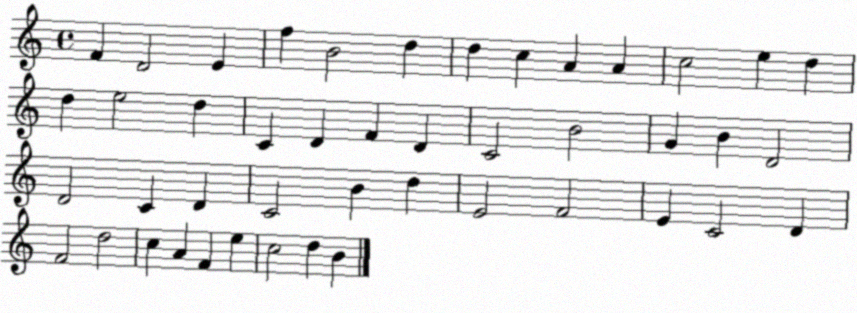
X:1
T:
M:C
L:1/8
K:C
F2 D4 E2 | f2 B4 d2 | d2 c2 A2 A2 | c4 e2 d2 |
d2 e4 d2 | C2 D2 F2 D2 | C4 B4 | G2 B2 D4 |
D4 C2 D2 | C4 B2 d2 | E4 F4 | E2 C4 D2 |
F4 d4 | c2 A2 F2 e2 | c4 d2 B2 |]